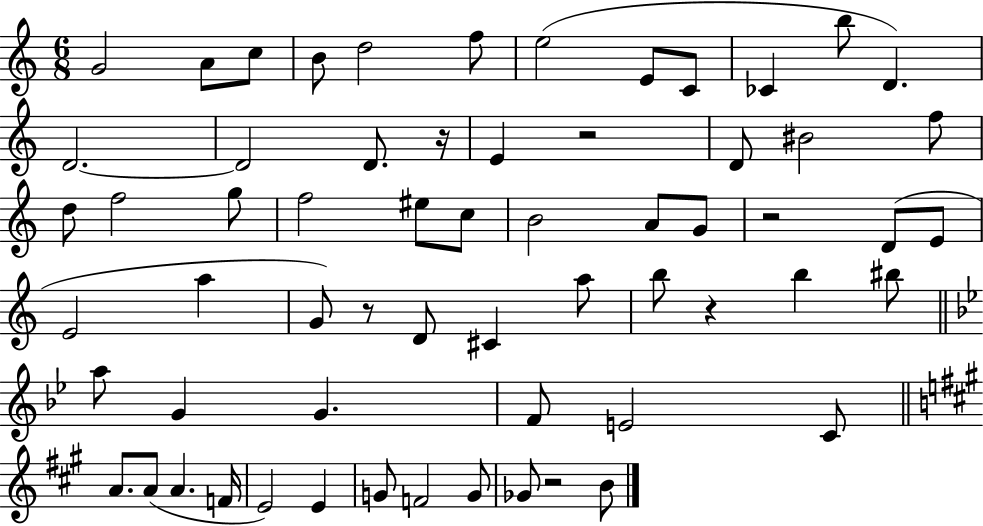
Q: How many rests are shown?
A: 6